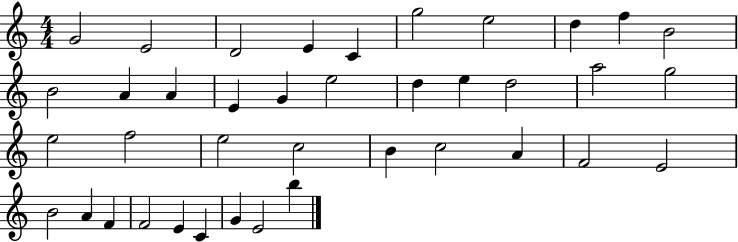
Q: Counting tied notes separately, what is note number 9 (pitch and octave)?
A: F5